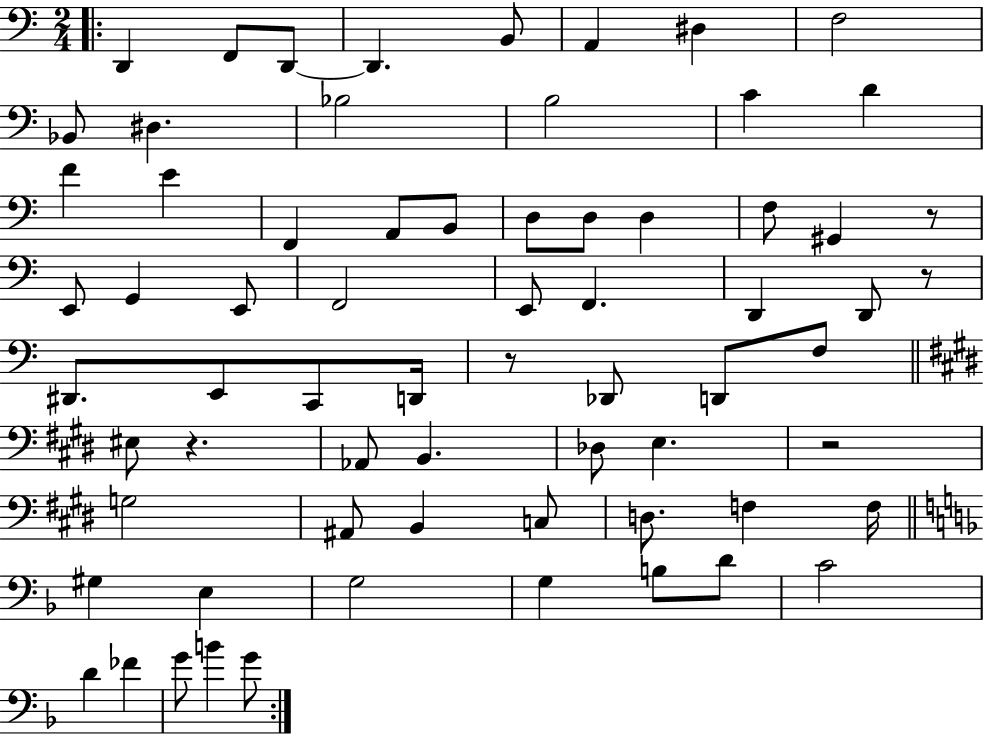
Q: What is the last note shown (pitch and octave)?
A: G4